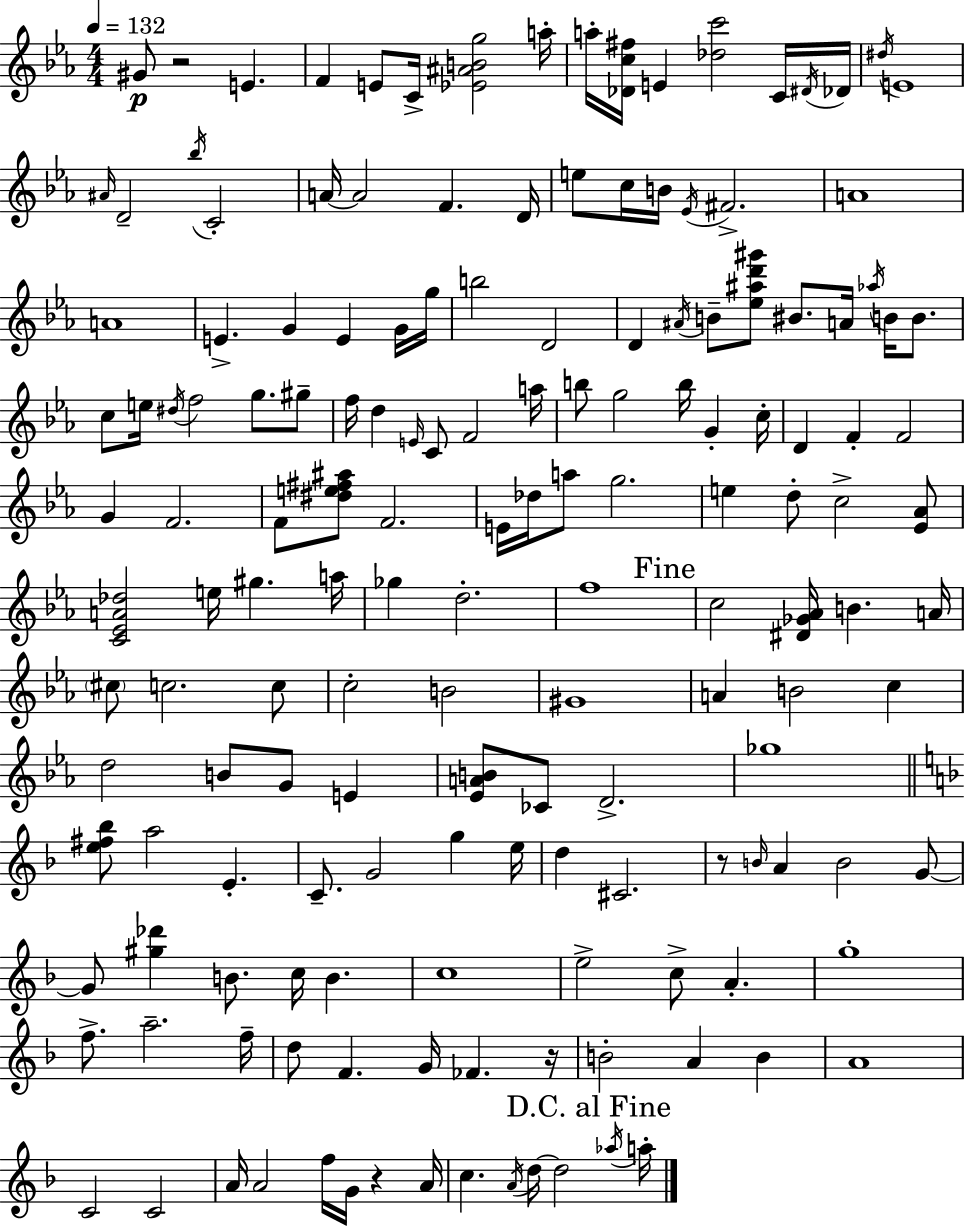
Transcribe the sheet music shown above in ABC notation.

X:1
T:
M:4/4
L:1/8
Q:1/4=132
K:Cm
!p!^G z4 =E3 | F2 =E !accent!C/2 [_E^A=Bg]4 .=a/2 | .=a/2 [_Dc^f]/2 =E2 [_dc']4 C/2 {/^D/2} _D/2 | {/^d/2} =E8 |
{^A/2} !tenuto!D4 {/b/2} .C4 | =A/2- =A4 F3 D/2 | =e c/2 =B/2 {/_E/2} !accent!^F6 | =A8 |
=A8 | !accent!=E3 G2 =E2 G/2 g/2 | =b4 D4 | D2 {/^A/2} !tenuto!=B [e^ad'^g'] ^B3/2 =A/2 {/_a/2} =B/2 =B3/2 |
c =e/2 {/^d/2} f4 g3/2 !tenuto!^g | f/2 d2 {=E/2} C F4 =a/2 | =b g4 =b/2 .G2 .c/2 | D2 .F2 F4 |
G2 F6 | F [^d=e^f^a] =F6 | =E/2 _d/2 =a g6 | =e2 .d !accent!c4 [_EA] |
[CE=A_d]4 =e/2 ^g3 =a/2 | _g2 .d6 | f8 "^Fine"| c4 [^D_GA]/2 =B3 =A/2 |
^c =c6 =c | .c4 =B4 | ^G8 | =A2 =B4 c2 |
d4 =B G =E2 | [E=A=B] _C !accent!D6 | _g8 ||
K:Dm
[e^fb] a4 .E3 | !tenuto!C3/2 G4 g2 e/2 | d2 ^C6 | z {=B/2} A2 =B4 G- |
G [^g_d']2 =B3/2 c/2 =B3 | c8 | !accent!e4 !accent!c .A3 | .g8 |
!accent!f3/2 !tenuto!a6 !tenuto!f/2 | d F3 G/2 _F3 z/2 | .=B4 A2 =B2 | A8 |
C4 C4 | A/2 A4 f/2 G/2 z2 A/2 | c3 {/A/2} d/2- d4 {/_a/2} .=a/2 "^D.C. al Fine"|]